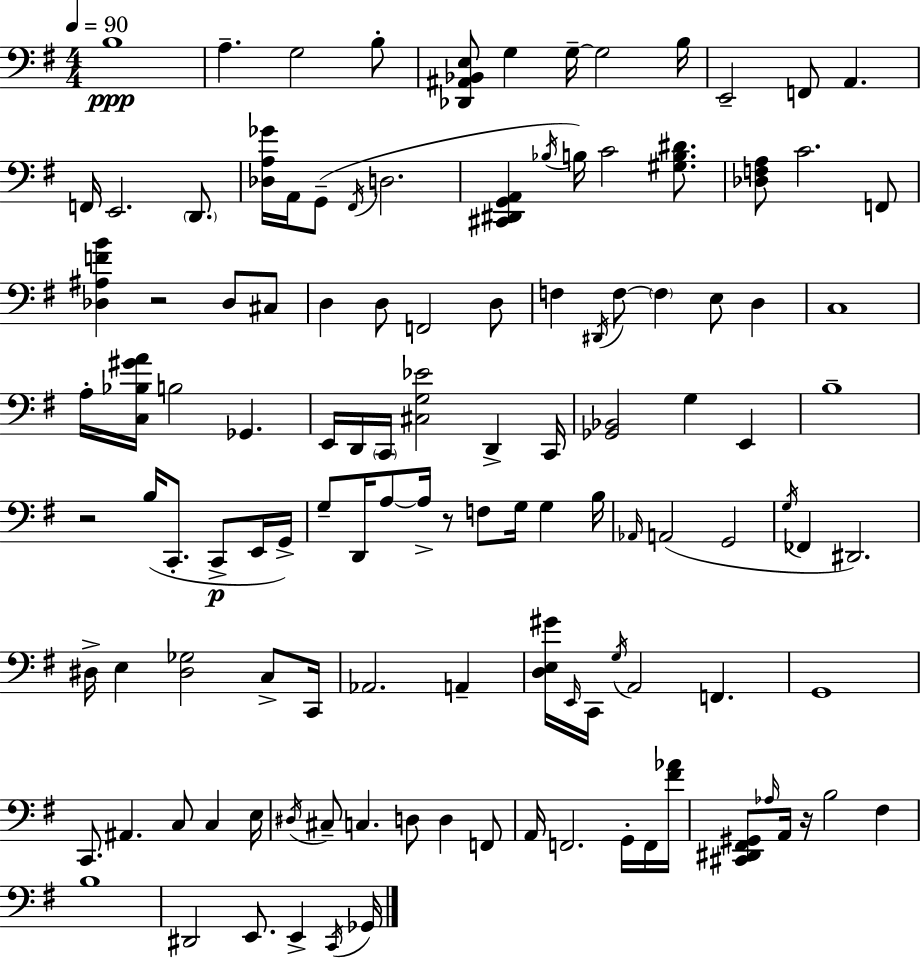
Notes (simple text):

B3/w A3/q. G3/h B3/e [Db2,A#2,Bb2,E3]/e G3/q G3/s G3/h B3/s E2/h F2/e A2/q. F2/s E2/h. D2/e. [Db3,A3,Gb4]/s A2/s G2/e {F#2/s} D3/h. [C#2,D#2,G2,A2]/q {Bb3/s} B3/s C4/h [G#3,B3,D#4]/e. [Db3,F3,A3]/e C4/h. F2/e [Db3,A#3,F4,B4]/q R/h Db3/e C#3/e D3/q D3/e F2/h D3/e F3/q {D#2/s} F3/e F3/q E3/e D3/q C3/w A3/s [C3,Bb3,G#4,A4]/s B3/h Gb2/q. E2/s D2/s C2/s [C#3,G3,Eb4]/h D2/q C2/s [Gb2,Bb2]/h G3/q E2/q B3/w R/h B3/s C2/e. C2/e E2/s G2/s G3/e D2/s A3/e A3/s R/e F3/e G3/s G3/q B3/s {Ab2/s} A2/h G2/h {G3/s} Fb2/q D#2/h. D#3/s E3/q [D#3,Gb3]/h C3/e C2/s Ab2/h. A2/q [D3,E3,G#4]/s {E2/s} C2/s {G3/s} A2/h F2/q. G2/w C2/e. A#2/q. C3/e C3/q E3/s {D#3/s} C#3/e C3/q. D3/e D3/q F2/e A2/s F2/h. G2/s F2/s [F#4,Ab4]/s [C#2,D#2,F#2,G#2]/e {Ab3/s} A2/s R/s B3/h F#3/q B3/w D#2/h E2/e. E2/q {C2/s} Gb2/s